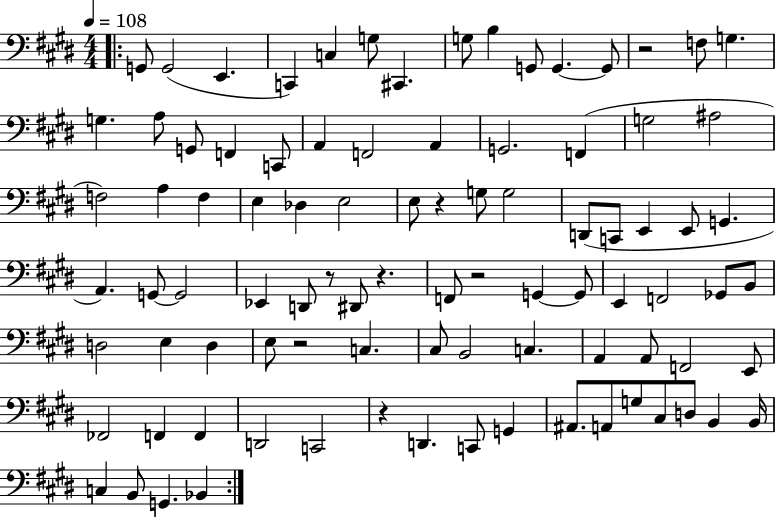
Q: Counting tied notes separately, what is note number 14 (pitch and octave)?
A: G3